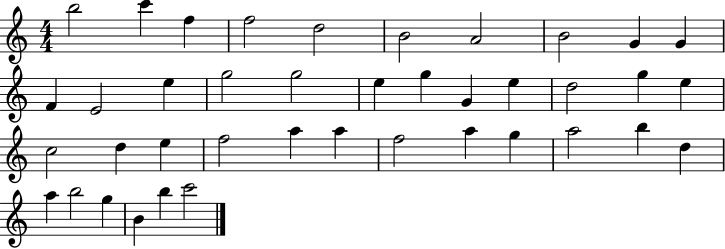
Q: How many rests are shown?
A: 0